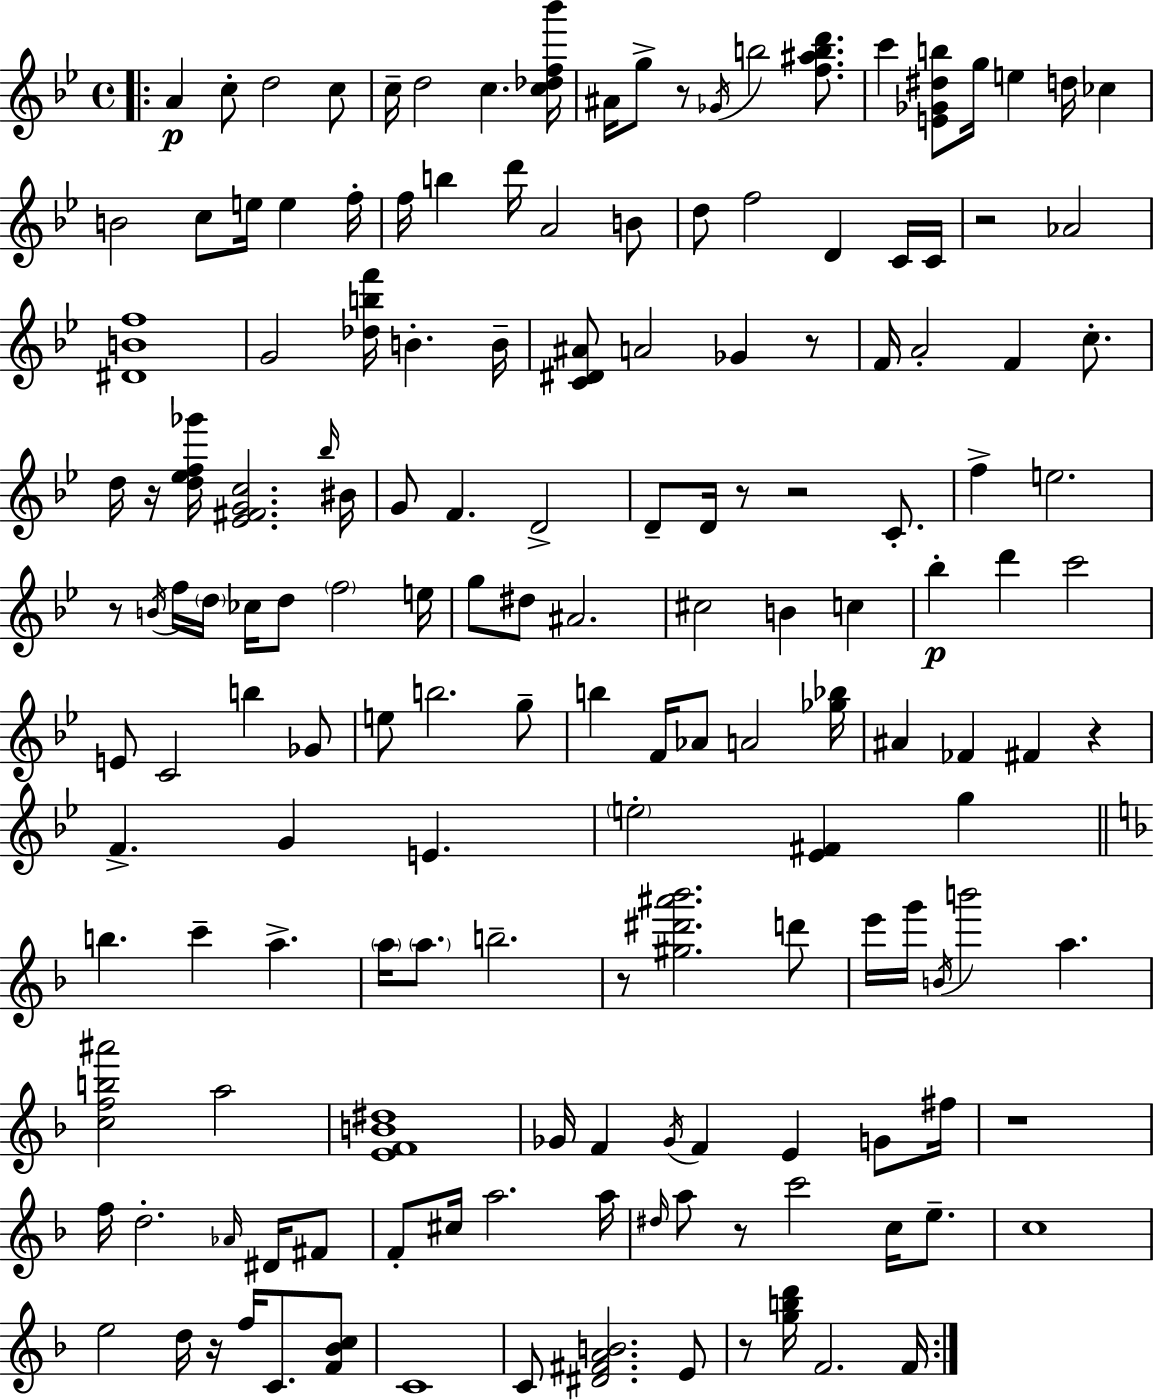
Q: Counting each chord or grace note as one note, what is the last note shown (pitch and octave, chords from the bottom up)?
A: F4